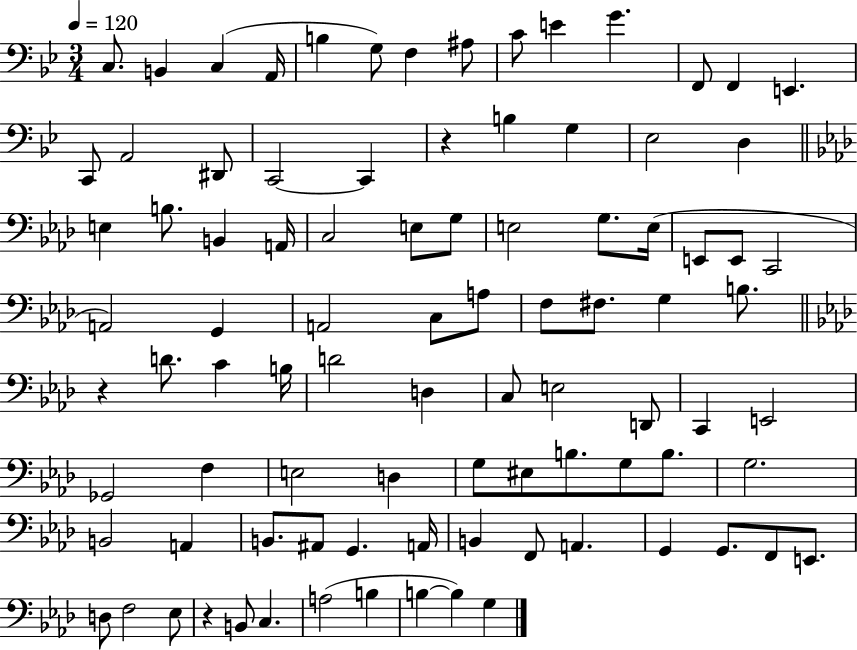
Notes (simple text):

C3/e. B2/q C3/q A2/s B3/q G3/e F3/q A#3/e C4/e E4/q G4/q. F2/e F2/q E2/q. C2/e A2/h D#2/e C2/h C2/q R/q B3/q G3/q Eb3/h D3/q E3/q B3/e. B2/q A2/s C3/h E3/e G3/e E3/h G3/e. E3/s E2/e E2/e C2/h A2/h G2/q A2/h C3/e A3/e F3/e F#3/e. G3/q B3/e. R/q D4/e. C4/q B3/s D4/h D3/q C3/e E3/h D2/e C2/q E2/h Gb2/h F3/q E3/h D3/q G3/e E#3/e B3/e. G3/e B3/e. G3/h. B2/h A2/q B2/e. A#2/e G2/q. A2/s B2/q F2/e A2/q. G2/q G2/e. F2/e E2/e. D3/e F3/h Eb3/e R/q B2/e C3/q. A3/h B3/q B3/q B3/q G3/q